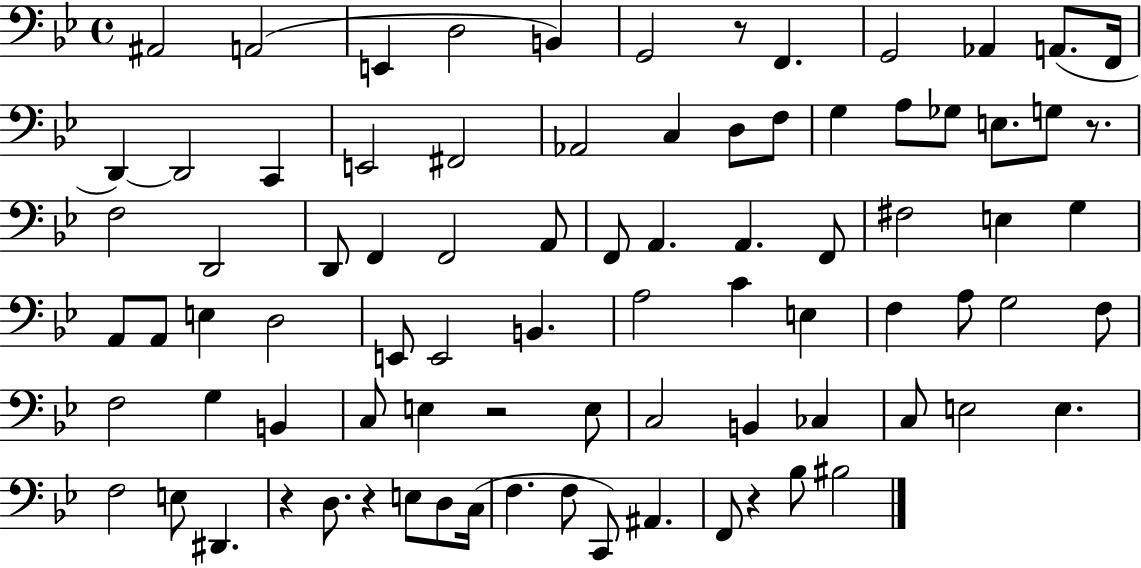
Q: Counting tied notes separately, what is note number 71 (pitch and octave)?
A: C3